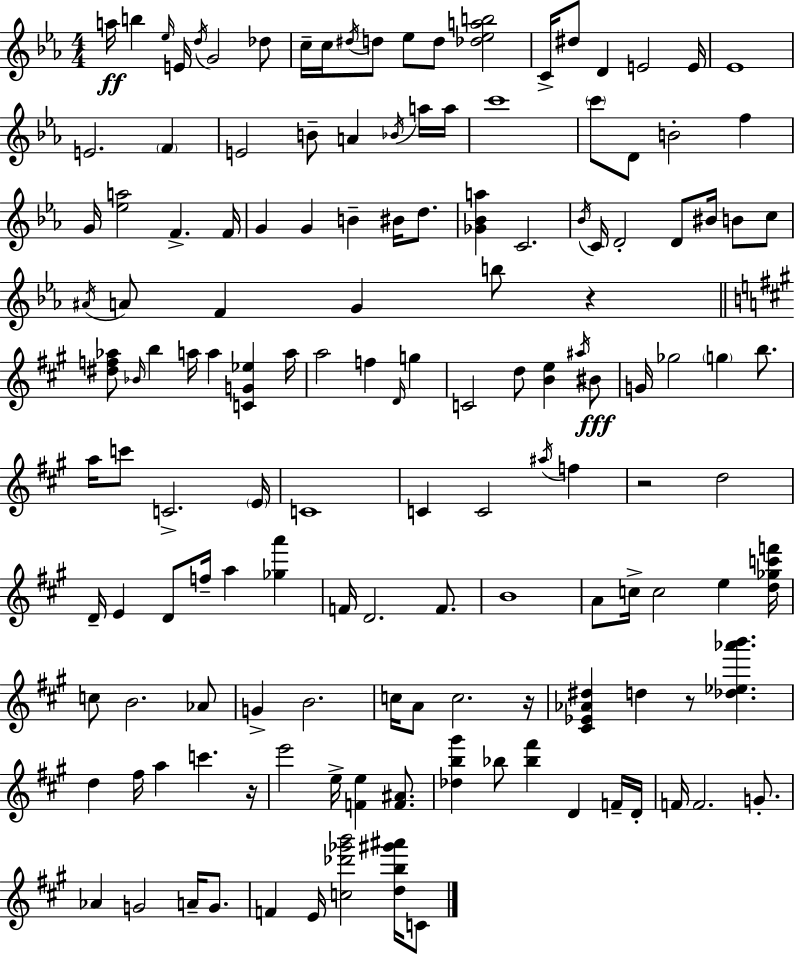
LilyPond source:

{
  \clef treble
  \numericTimeSignature
  \time 4/4
  \key ees \major
  a''16\ff b''4 \grace { ees''16 } e'16 \acciaccatura { d''16 } g'2 des''8 | c''16-- c''16 \acciaccatura { dis''16 } d''8 ees''8 d''8 <des'' ees'' a'' b''>2 | c'16-> dis''8 d'4 e'2 e'16 | ees'1 | \break e'2. \parenthesize f'4 | e'2 b'8-- a'4 \acciaccatura { bes'16 } a''16 a''16 | c'''1 | \parenthesize c'''8 d'8 b'2-. f''4 | \break g'16 <ees'' a''>2 f'4.-> f'16 | g'4 g'4 b'4-- bis'16 d''8. | <ges' bes' a''>4 c'2. | \acciaccatura { bes'16 } c'16 d'2-. d'8 bis'16 b'8 c''8 | \break \acciaccatura { ais'16 } a'8 f'4 g'4 b''8 r4 | \bar "||" \break \key a \major <dis'' f'' aes''>8 \grace { bes'16 } b''4 a''16 a''4 <c' g' ees''>4 a''16 | a''2 f''4 \grace { d'16 } g''4 | c'2 d''8 <b' e''>4 \acciaccatura { ais''16 }\fff bis'8 | g'16 ges''2 \parenthesize g''4 b''8. | \break a''16 c'''8 c'2.-> \parenthesize e'16 | c'1 | c'4 c'2 \acciaccatura { ais''16 } f''4 | r2 d''2 | \break d'16-- e'4 d'8 f''16-- a''4 <ges'' a'''>4 | f'16 d'2. f'8. | b'1 | a'8 c''16-> c''2 e''4 <d'' ges'' c''' f'''>16 | \break c''8 b'2. aes'8 | g'4-> b'2. | c''16 a'8 c''2. r16 | <cis' ees' aes' dis''>4 d''4 r8 <des'' ees'' aes''' b'''>4. | \break d''4 fis''16 a''4 c'''4. r16 | e'''2 e''16-> <f' e''>4 <f' ais'>8. | <des'' b'' gis'''>4 bes''8 <bes'' fis'''>4 d'4 f'16-- d'16-. | f'16 f'2. g'8.-. | \break aes'4 g'2 a'16-- g'8. | f'4 e'16 <c'' des''' ges''' b'''>2 <d'' b'' gis''' ais'''>16 c'8 | \bar "|."
}